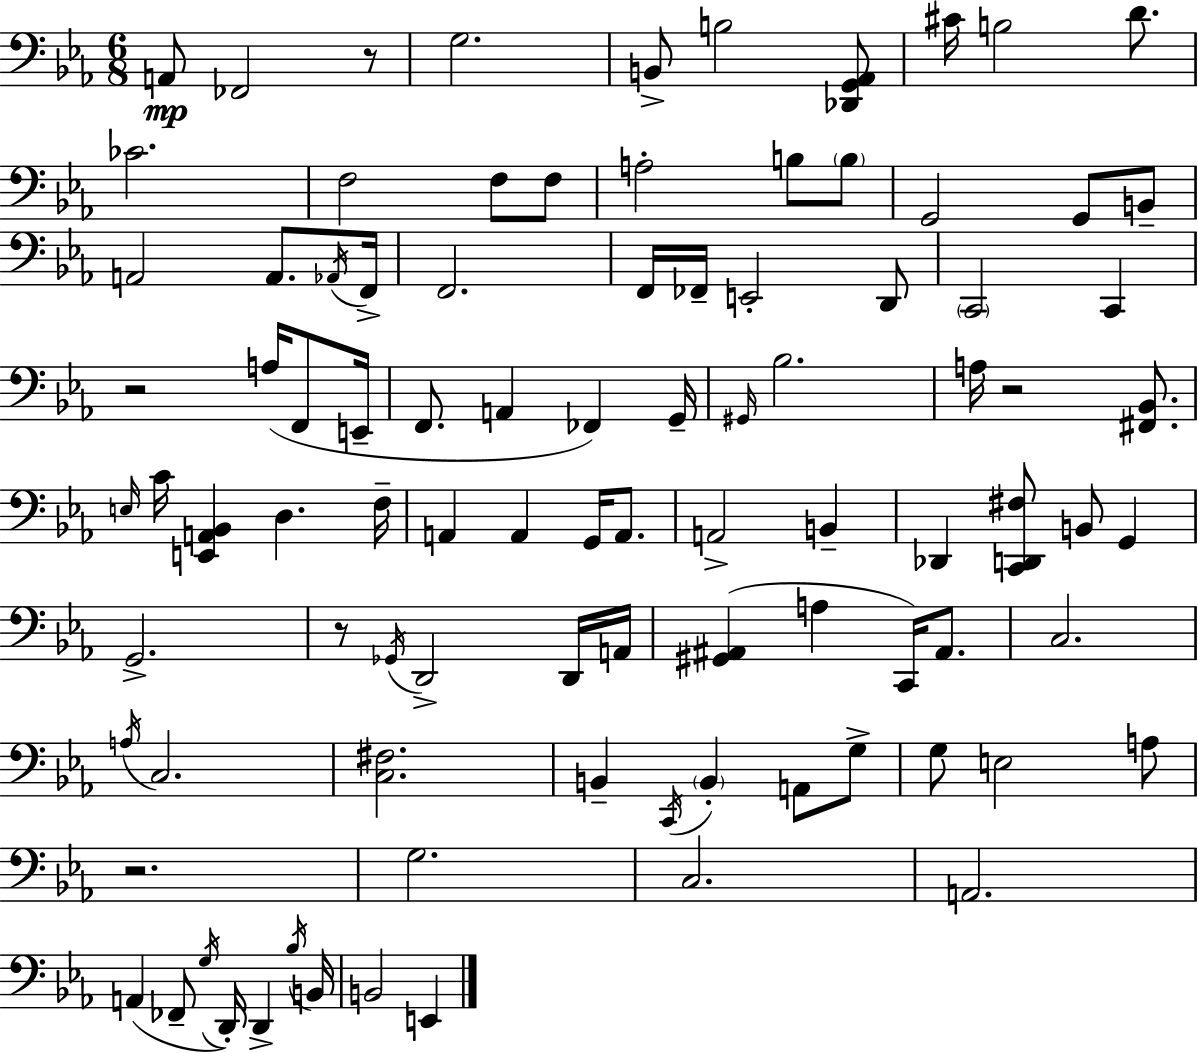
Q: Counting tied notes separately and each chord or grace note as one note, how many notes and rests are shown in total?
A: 94